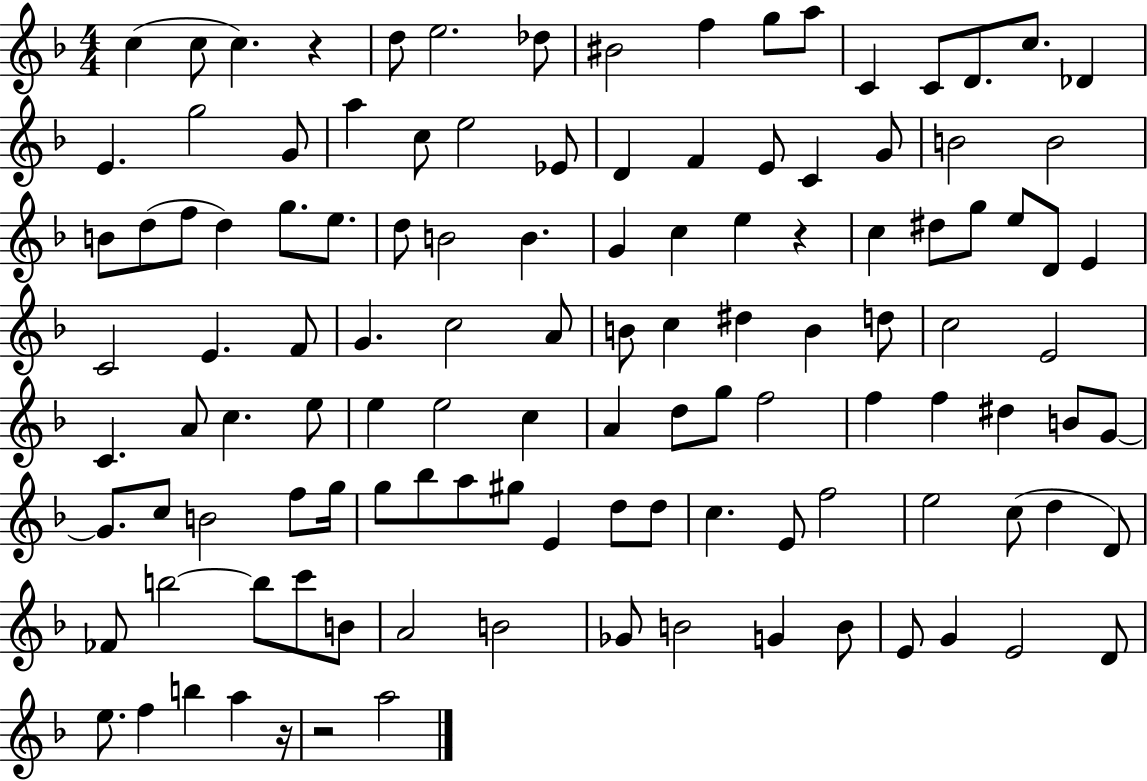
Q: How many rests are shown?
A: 4